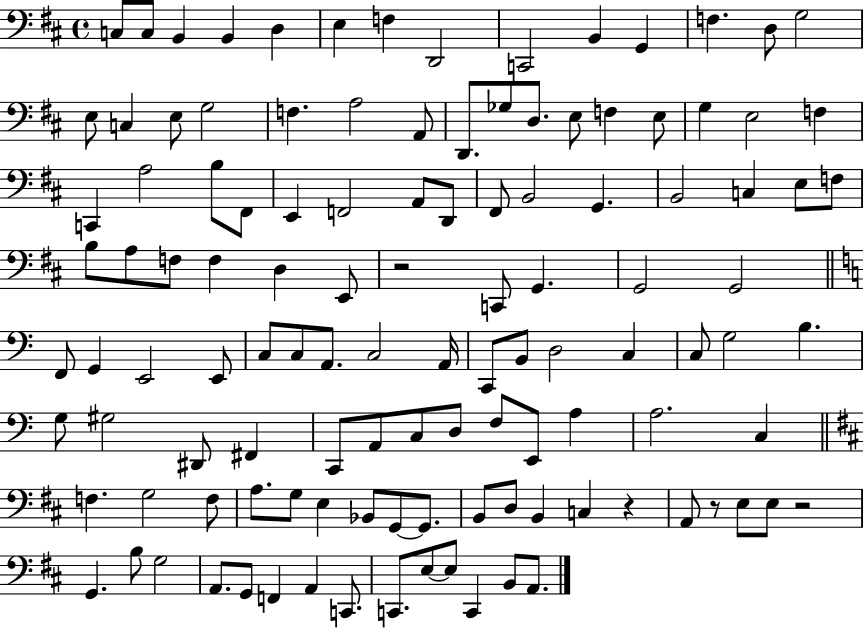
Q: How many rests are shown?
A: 4